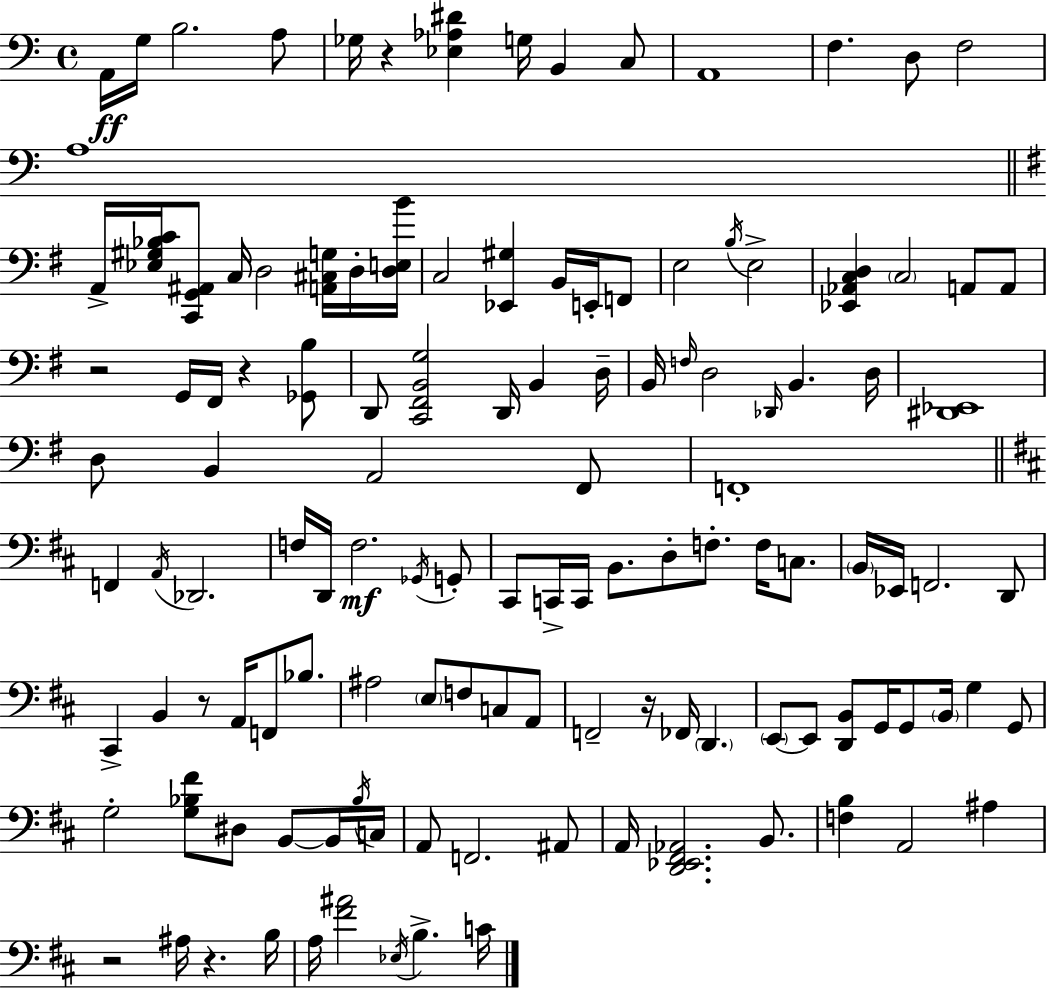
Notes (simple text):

A2/s G3/s B3/h. A3/e Gb3/s R/q [Eb3,Ab3,D#4]/q G3/s B2/q C3/e A2/w F3/q. D3/e F3/h A3/w A2/s [Eb3,G#3,Bb3,C4]/s [C2,G2,A#2]/e C3/s D3/h [A2,C#3,G3]/s D3/s [D3,E3,B4]/s C3/h [Eb2,G#3]/q B2/s E2/s F2/e E3/h {B3/s} E3/h [Eb2,Ab2,C3,D3]/q C3/h A2/e A2/e R/h G2/s F#2/s R/q [Gb2,B3]/e D2/e [C2,F#2,B2,G3]/h D2/s B2/q D3/s B2/s {F3/s} D3/h {Db2/s} B2/q. D3/s [D#2,Eb2]/w D3/e B2/q A2/h F#2/e F2/w F2/q {A2/s} Db2/h. F3/s D2/s F3/h. {Gb2/s} G2/e C#2/e C2/s C2/s B2/e. D3/e F3/e. F3/s C3/e. B2/s Eb2/s F2/h. D2/e C#2/q B2/q R/e A2/s F2/e Bb3/e. A#3/h E3/e F3/e C3/e A2/e F2/h R/s Fb2/s D2/q. E2/e E2/e [D2,B2]/e G2/s G2/e B2/s G3/q G2/e G3/h [G3,Bb3,F#4]/e D#3/e B2/e B2/s {Bb3/s} C3/s A2/e F2/h. A#2/e A2/s [D2,Eb2,F#2,Ab2]/h. B2/e. [F3,B3]/q A2/h A#3/q R/h A#3/s R/q. B3/s A3/s [F#4,A#4]/h {Eb3/s} B3/q. C4/s